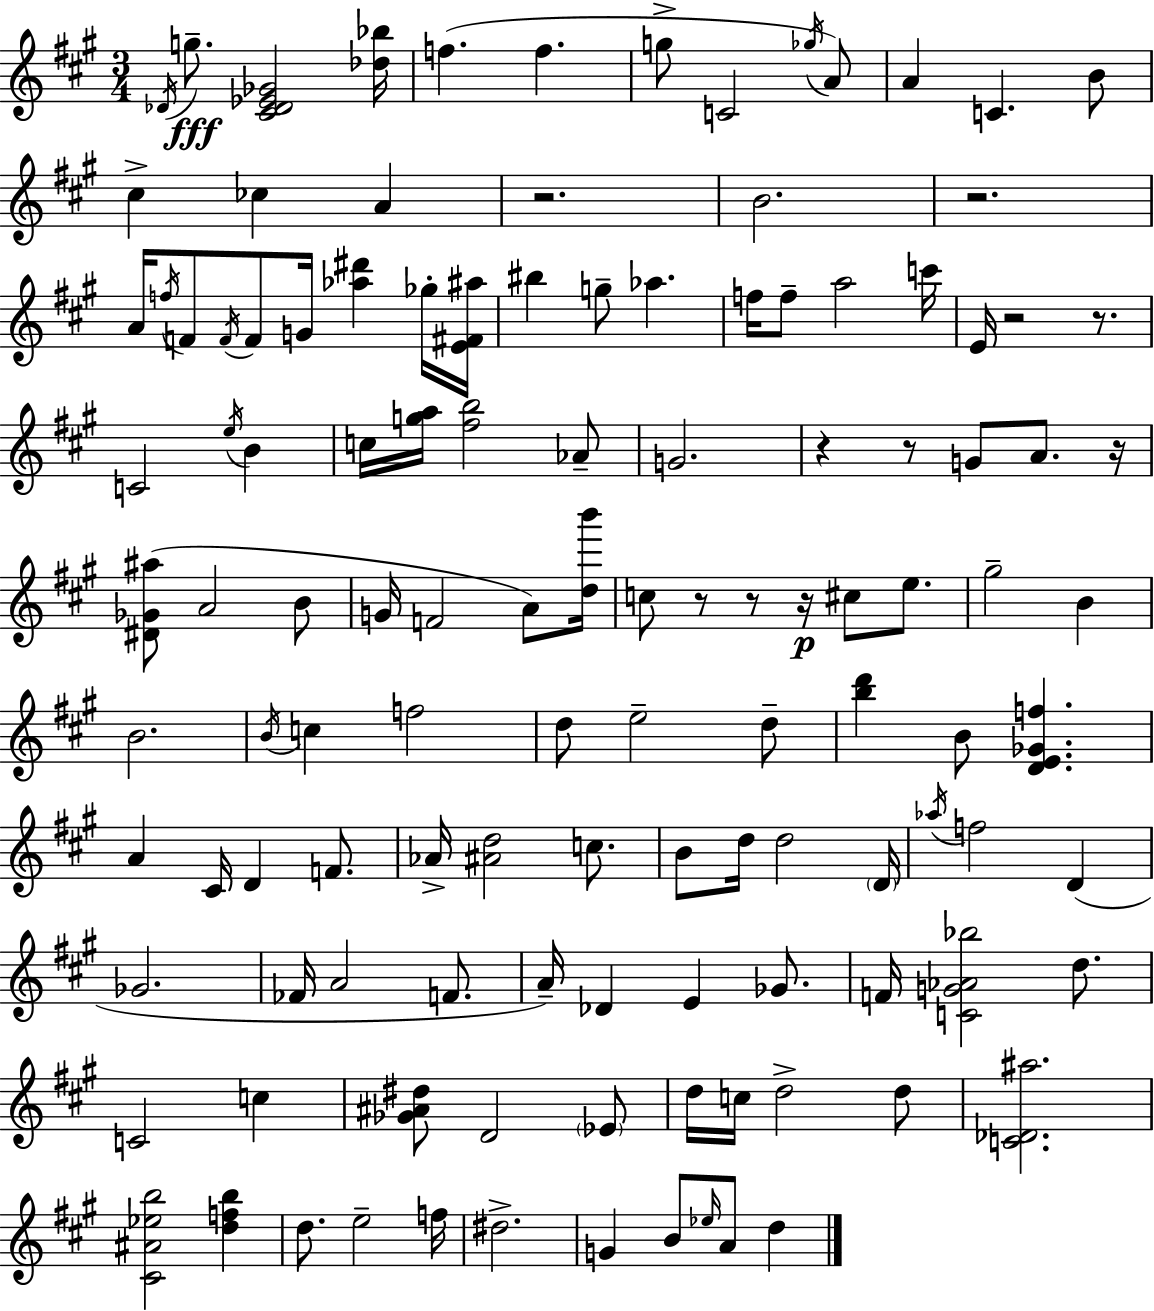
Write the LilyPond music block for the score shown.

{
  \clef treble
  \numericTimeSignature
  \time 3/4
  \key a \major
  \acciaccatura { des'16 }\fff g''8.-- <cis' des' ees' ges'>2 <des'' bes''>16 | f''4.( f''4. | g''8-> c'2 \acciaccatura { ges''16 } a'8) | a'4 c'4. b'8 | \break cis''4-> ces''4 a'4 | r2. | b'2. | r2. | \break a'16 \acciaccatura { f''16 } f'8 \acciaccatura { f'16 } f'8 g'16 <aes'' dis'''>4 ges''16-. <e' fis' ais''>16 | bis''4 g''8-- aes''4. | f''16 f''8-- a''2 c'''16 | e'16 r2 r8. | \break c'2 \acciaccatura { e''16 } b'4 | c''16 <g'' a''>16 <fis'' b''>2 aes'8-- | g'2. | r4 r8 g'8 a'8. r16 | \break <dis' ges' ais''>8( a'2 b'8 | g'16 f'2 a'8) <d'' b'''>16 | c''8 r8 r8 r16\p cis''8 e''8. | gis''2-- b'4 | \break b'2. | \acciaccatura { b'16 } c''4 f''2 | d''8 e''2-- d''8-- | <b'' d'''>4 b'8 <d' e' ges' f''>4. | \break a'4 cis'16 d'4 f'8. | aes'16-> <ais' d''>2 c''8. | b'8 d''16 d''2 \parenthesize d'16 | \acciaccatura { aes''16 } f''2 d'4( | \break ges'2. | fes'16 a'2 f'8. | a'16--) des'4 e'4 ges'8. | f'16 <c' g' aes' bes''>2 d''8. | \break c'2 c''4 | <ges' ais' dis''>8 d'2 \parenthesize ees'8 | d''16 c''16 d''2-> d''8 | <c' des' ais''>2. | \break <cis' ais' ees'' b''>2 <d'' f'' b''>4 | d''8. e''2-- f''16 | dis''2.-> | g'4 b'8 \grace { ees''16 } a'8 d''4 | \break \bar "|."
}